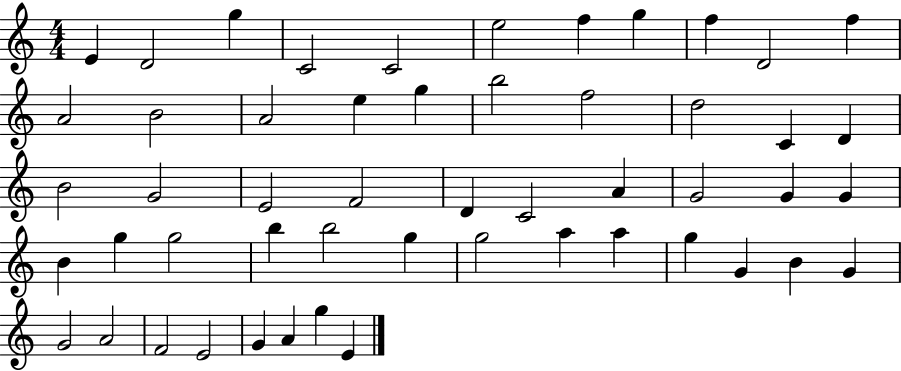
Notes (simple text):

E4/q D4/h G5/q C4/h C4/h E5/h F5/q G5/q F5/q D4/h F5/q A4/h B4/h A4/h E5/q G5/q B5/h F5/h D5/h C4/q D4/q B4/h G4/h E4/h F4/h D4/q C4/h A4/q G4/h G4/q G4/q B4/q G5/q G5/h B5/q B5/h G5/q G5/h A5/q A5/q G5/q G4/q B4/q G4/q G4/h A4/h F4/h E4/h G4/q A4/q G5/q E4/q